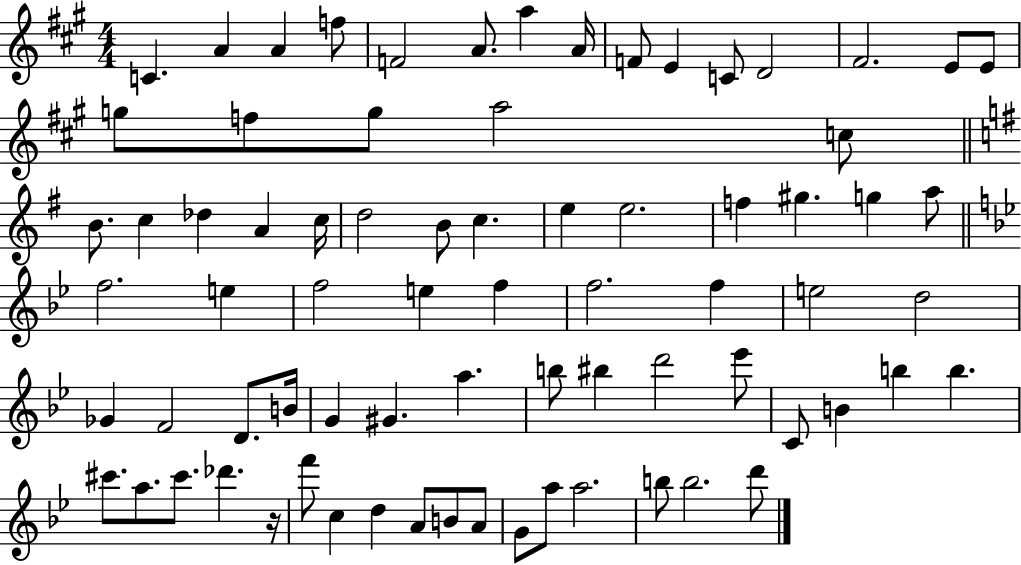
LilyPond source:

{
  \clef treble
  \numericTimeSignature
  \time 4/4
  \key a \major
  c'4. a'4 a'4 f''8 | f'2 a'8. a''4 a'16 | f'8 e'4 c'8 d'2 | fis'2. e'8 e'8 | \break g''8 f''8 g''8 a''2 c''8 | \bar "||" \break \key g \major b'8. c''4 des''4 a'4 c''16 | d''2 b'8 c''4. | e''4 e''2. | f''4 gis''4. g''4 a''8 | \break \bar "||" \break \key bes \major f''2. e''4 | f''2 e''4 f''4 | f''2. f''4 | e''2 d''2 | \break ges'4 f'2 d'8. b'16 | g'4 gis'4. a''4. | b''8 bis''4 d'''2 ees'''8 | c'8 b'4 b''4 b''4. | \break cis'''8. a''8. cis'''8. des'''4. r16 | f'''8 c''4 d''4 a'8 b'8 a'8 | g'8 a''8 a''2. | b''8 b''2. d'''8 | \break \bar "|."
}